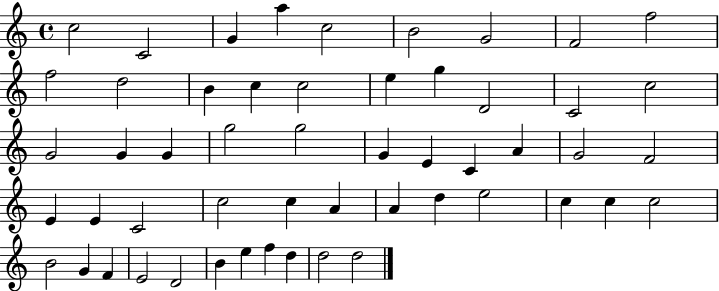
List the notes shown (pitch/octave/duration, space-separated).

C5/h C4/h G4/q A5/q C5/h B4/h G4/h F4/h F5/h F5/h D5/h B4/q C5/q C5/h E5/q G5/q D4/h C4/h C5/h G4/h G4/q G4/q G5/h G5/h G4/q E4/q C4/q A4/q G4/h F4/h E4/q E4/q C4/h C5/h C5/q A4/q A4/q D5/q E5/h C5/q C5/q C5/h B4/h G4/q F4/q E4/h D4/h B4/q E5/q F5/q D5/q D5/h D5/h